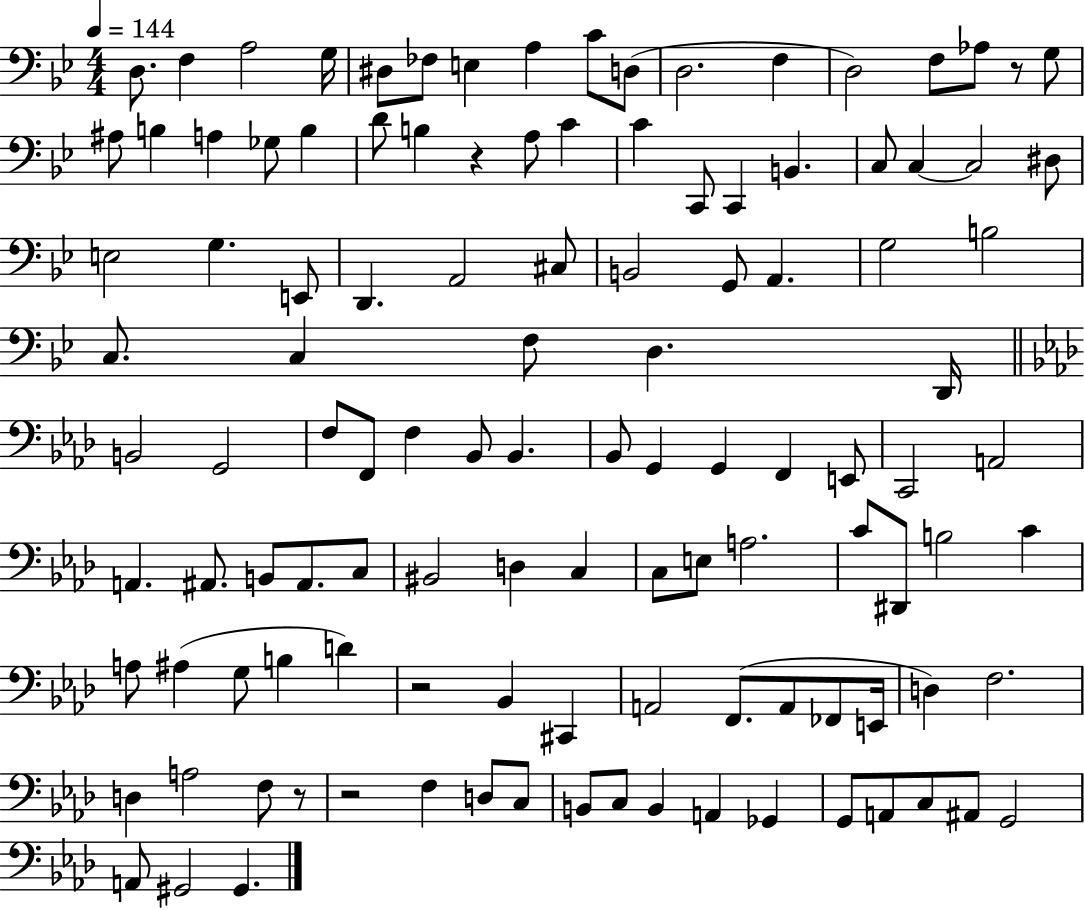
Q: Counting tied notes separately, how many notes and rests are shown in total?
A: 116